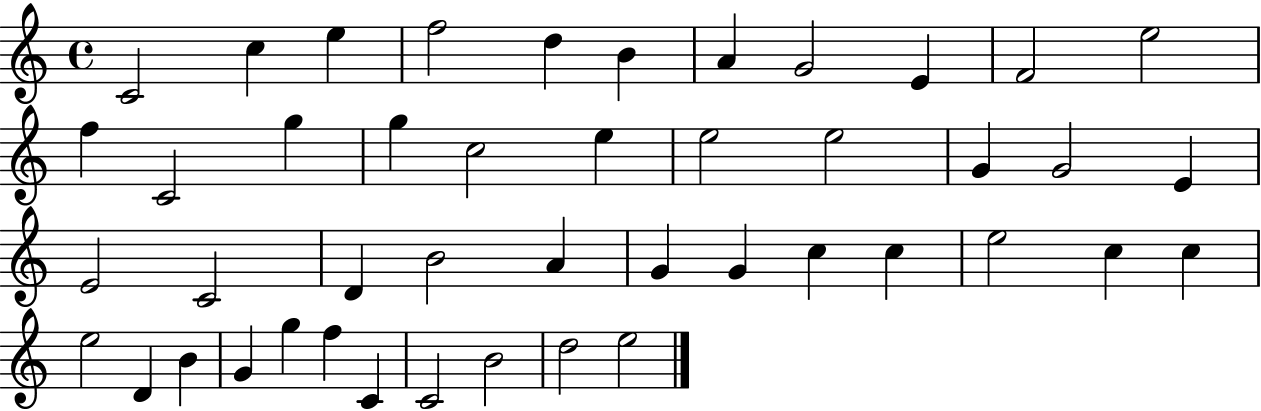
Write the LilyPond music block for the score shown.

{
  \clef treble
  \time 4/4
  \defaultTimeSignature
  \key c \major
  c'2 c''4 e''4 | f''2 d''4 b'4 | a'4 g'2 e'4 | f'2 e''2 | \break f''4 c'2 g''4 | g''4 c''2 e''4 | e''2 e''2 | g'4 g'2 e'4 | \break e'2 c'2 | d'4 b'2 a'4 | g'4 g'4 c''4 c''4 | e''2 c''4 c''4 | \break e''2 d'4 b'4 | g'4 g''4 f''4 c'4 | c'2 b'2 | d''2 e''2 | \break \bar "|."
}